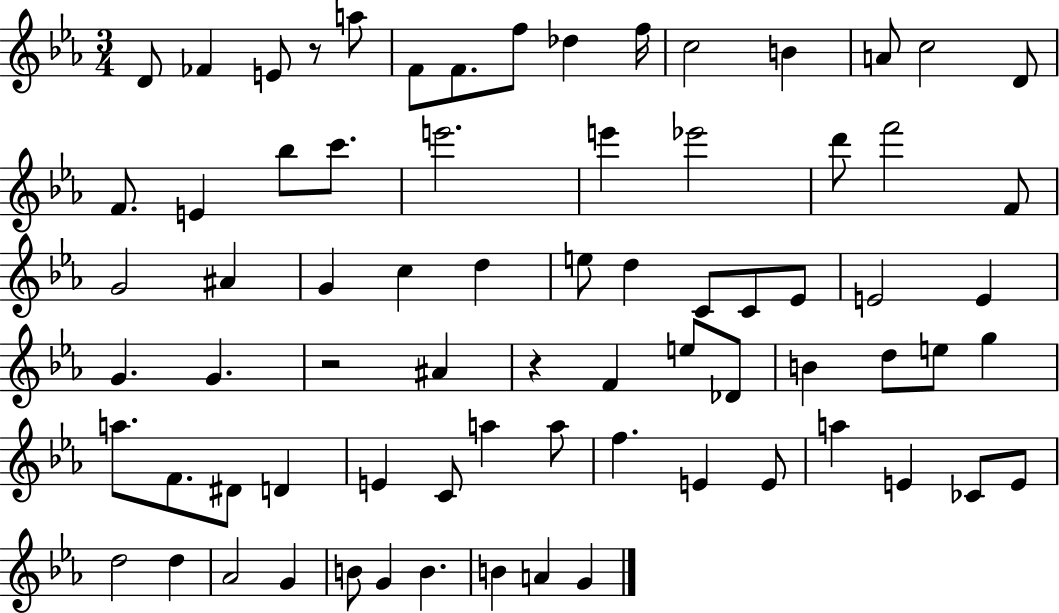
D4/e Fb4/q E4/e R/e A5/e F4/e F4/e. F5/e Db5/q F5/s C5/h B4/q A4/e C5/h D4/e F4/e. E4/q Bb5/e C6/e. E6/h. E6/q Eb6/h D6/e F6/h F4/e G4/h A#4/q G4/q C5/q D5/q E5/e D5/q C4/e C4/e Eb4/e E4/h E4/q G4/q. G4/q. R/h A#4/q R/q F4/q E5/e Db4/e B4/q D5/e E5/e G5/q A5/e. F4/e. D#4/e D4/q E4/q C4/e A5/q A5/e F5/q. E4/q E4/e A5/q E4/q Cb4/e E4/e D5/h D5/q Ab4/h G4/q B4/e G4/q B4/q. B4/q A4/q G4/q